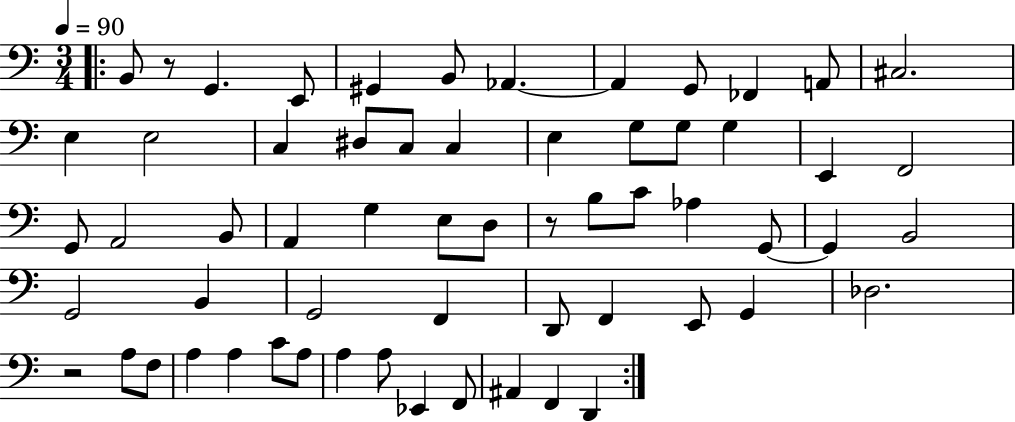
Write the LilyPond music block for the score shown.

{
  \clef bass
  \numericTimeSignature
  \time 3/4
  \key c \major
  \tempo 4 = 90
  \repeat volta 2 { \bar ".|:" b,8 r8 g,4. e,8 | gis,4 b,8 aes,4.~ | aes,4 g,8 fes,4 a,8 | cis2. | \break e4 e2 | c4 dis8 c8 c4 | e4 g8 g8 g4 | e,4 f,2 | \break g,8 a,2 b,8 | a,4 g4 e8 d8 | r8 b8 c'8 aes4 g,8~ | g,4 b,2 | \break g,2 b,4 | g,2 f,4 | d,8 f,4 e,8 g,4 | des2. | \break r2 a8 f8 | a4 a4 c'8 a8 | a4 a8 ees,4 f,8 | ais,4 f,4 d,4 | \break }
}